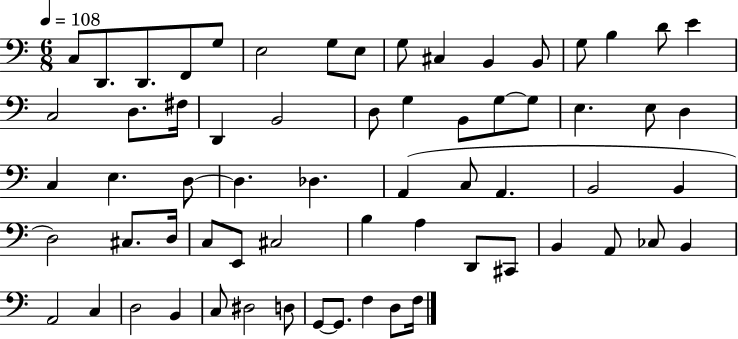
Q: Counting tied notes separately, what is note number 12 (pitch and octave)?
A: B2